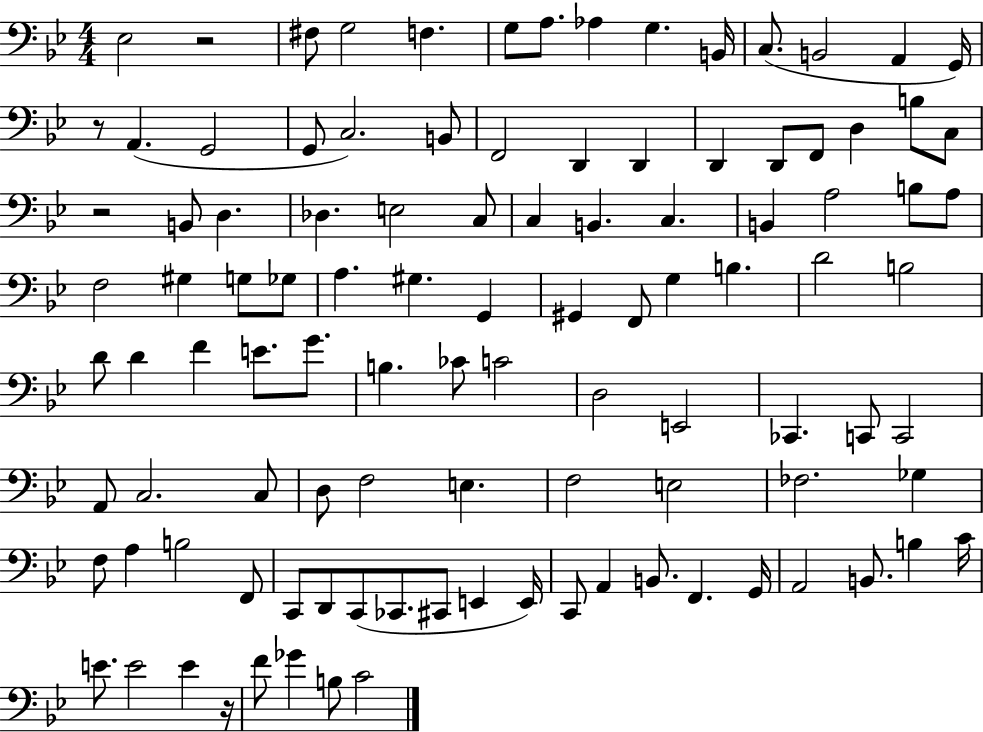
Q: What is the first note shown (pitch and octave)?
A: Eb3